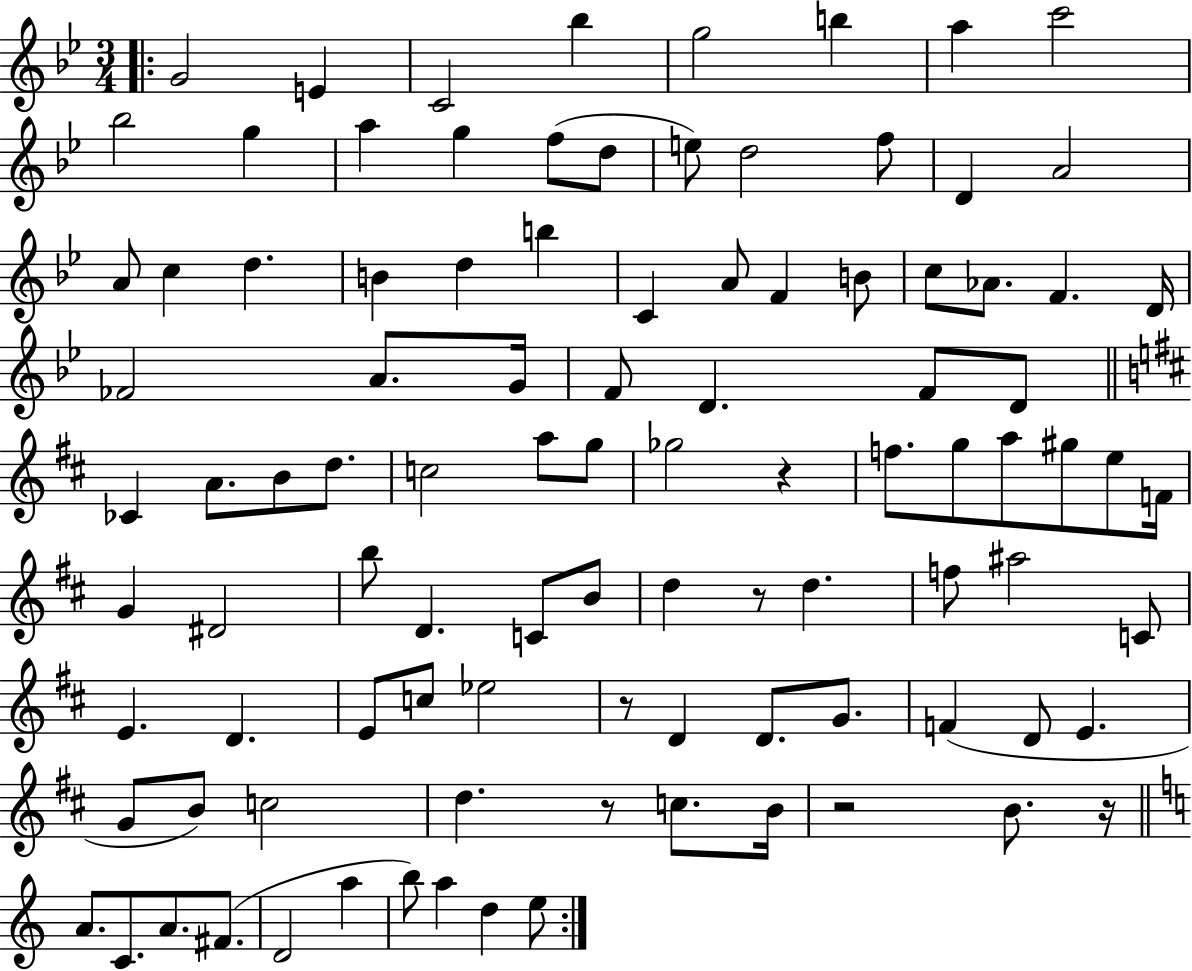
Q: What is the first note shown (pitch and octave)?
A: G4